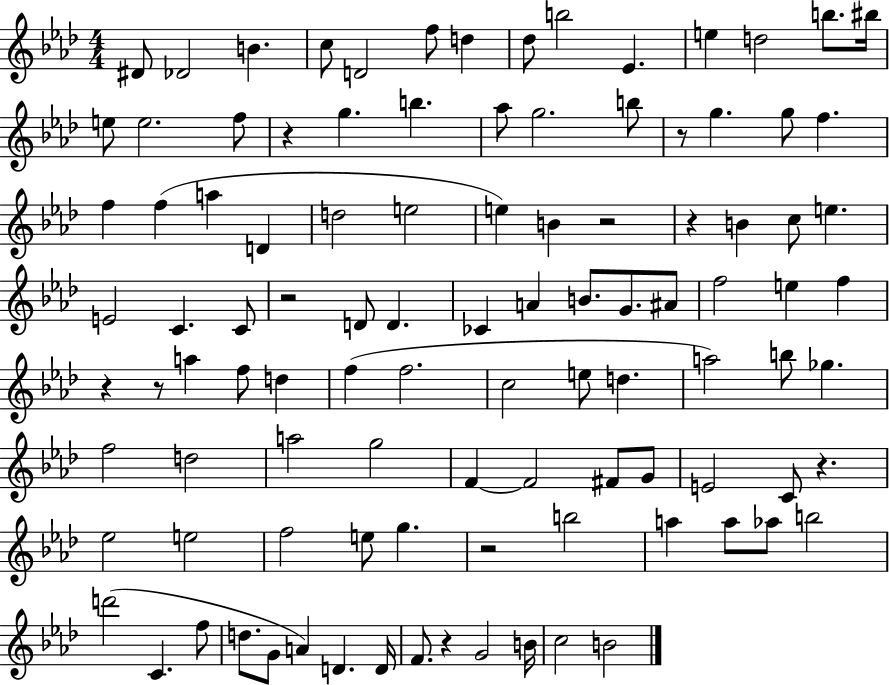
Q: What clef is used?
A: treble